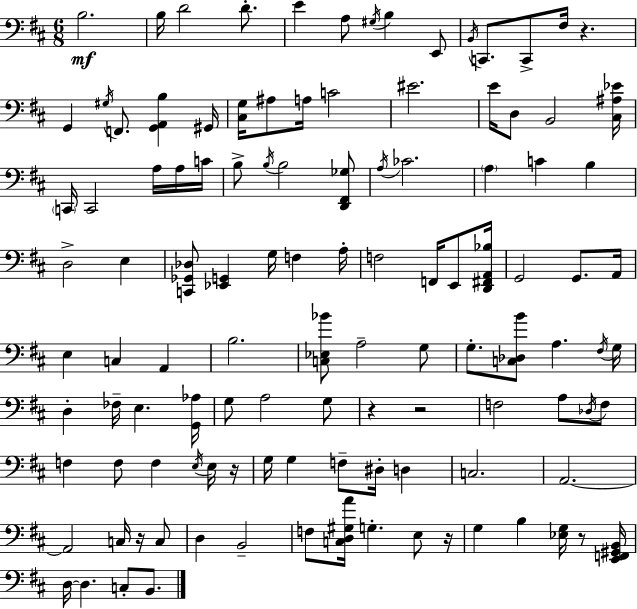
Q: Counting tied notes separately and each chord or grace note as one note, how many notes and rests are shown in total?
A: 114